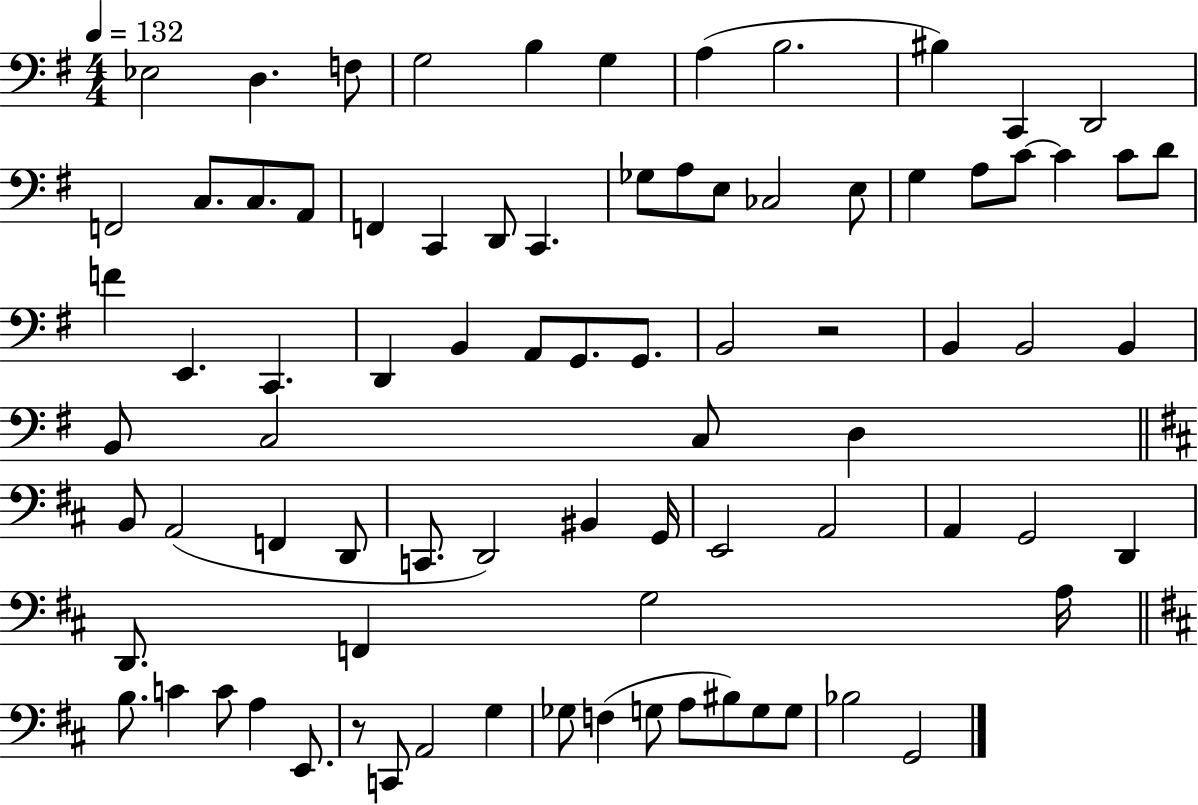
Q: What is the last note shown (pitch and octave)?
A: G2